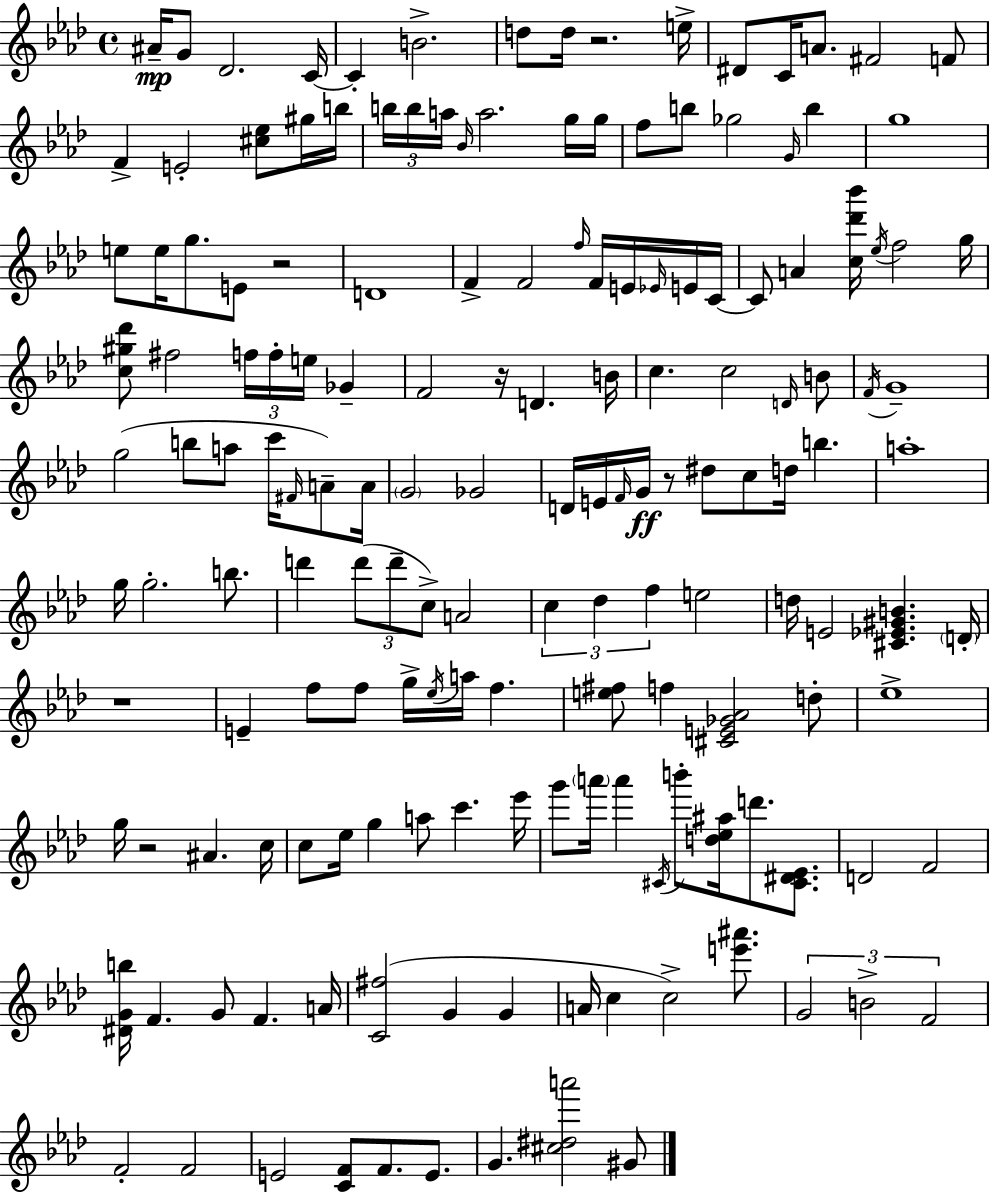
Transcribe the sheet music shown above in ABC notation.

X:1
T:
M:C
L:1/8
K:Ab
!mp!!tenuto!^A/2 G D6 C/2- | .C2 !accent!=B6 | =d =d/2 z6 !accent!=e/2 | ^D C/2 =A3/2 ^F4 =F |
!accent!F2 .=E4 [^c_e] ^g/2 =b/2 | (3=b/2 =b/2 =a/2 {_B/2} =a6 g/2 g/2 | f =b _g4 {=G/2} =b2 | g8 |
=e =e/2 g3/2 =E z4 | =D8 | !accent!F2 F4 {f/2} F/2 =E/2 {_E/2} =E/2 C/2- | C =A2 [cd'b']/2 {/e/2} f4 g/2 |
[c^gd'] ^f4 (3=f/2 .=f/2 =e/2 !tenuto!_G2 | F4 z/2 =D3 =B/2 | c3 c4 {=D/2} =B | {/F/2} !tenuto!G8 |
(g4 =b =a c'/2 {^F/2} !tenuto!=A) =A/2 | G4 _G4 | =D/2 =E/2 {F/2} !ff!G/2 z ^d c =d/2 =b3 | .=a8 |
g/2 .g6 =b3/2 | =d'2 (3(=d' !tenuto!=d' !accent!c) =A4 | (3c2 d2 f2 =e4 | =d/2 =E4 [^C_E^G=B]3 .=D/2 |
z8 | !tenuto!=E2 f f !accent!g/2 {/_e/2} =a/2 f3 | [=e^f] =f2 [^C=E_GA]4 .=d | !accent!e8 |
g/2 z4 ^A3 c/2 | c e/2 g2 =a c'3 e'/2 | g' =a'/2 =a'2 {/^C/2} .=b' [=de^a]/2 =d'3/2 [^C^DE]3/2 | =D4 F4 |
[^DG=b]/2 F3 G F3 =A/2 | ([C^f]4 G2 G2 | =A/2 c2 !accent!c4) [=e'^a']3/2 | (3G4 !accent!=B4 F4 |
.F4 F4 | =E4 [CF] F3/2 =E3/2 | G3 [^c^d=a']4 ^G |]